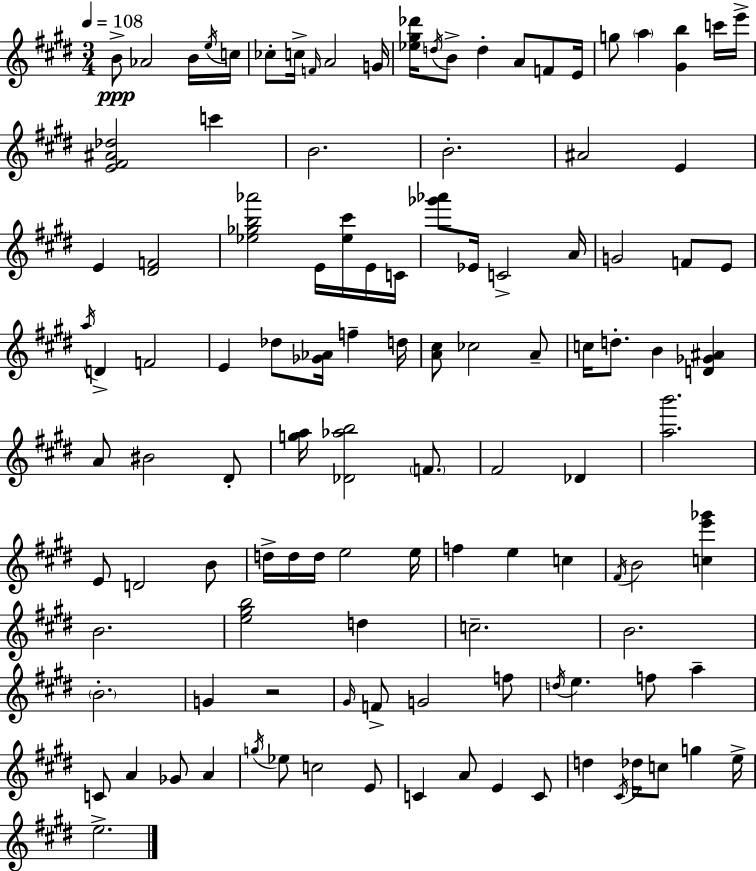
B4/e Ab4/h B4/s {E5/s} C5/s Cb5/e C5/s {F4/s} A4/h G4/s [Eb5,G#5,Db6]/s {D5/s} B4/e D5/q A4/e F4/e E4/s G5/e A5/q [G#4,B5]/q C6/s E6/s [E4,F#4,A#4,Db5]/h C6/q B4/h. B4/h. A#4/h E4/q E4/q [D#4,F4]/h [Eb5,Gb5,B5,Ab6]/h E4/s [Eb5,C#6]/s E4/s C4/s [Gb6,Ab6]/e Eb4/s C4/h A4/s G4/h F4/e E4/e {A5/s} D4/q F4/h E4/q Db5/e [Gb4,Ab4]/s F5/q D5/s [A4,C#5]/e Cb5/h A4/e C5/s D5/e. B4/q [D4,Gb4,A#4]/q A4/e B#4/h D#4/e [G5,A5]/s [Db4,Ab5,B5]/h F4/e. F#4/h Db4/q [A5,B6]/h. E4/e D4/h B4/e D5/s D5/s D5/s E5/h E5/s F5/q E5/q C5/q {F#4/s} B4/h [C5,E6,Gb6]/q B4/h. [E5,G#5,B5]/h D5/q C5/h. B4/h. B4/h. G4/q R/h {G#4/s} F4/e G4/h F5/e {D5/s} E5/q. F5/e A5/q C4/e A4/q Gb4/e A4/q {G5/s} Eb5/e C5/h E4/e C4/q A4/e E4/q C4/e D5/q {C#4/s} Db5/s C5/e G5/q E5/s E5/h.